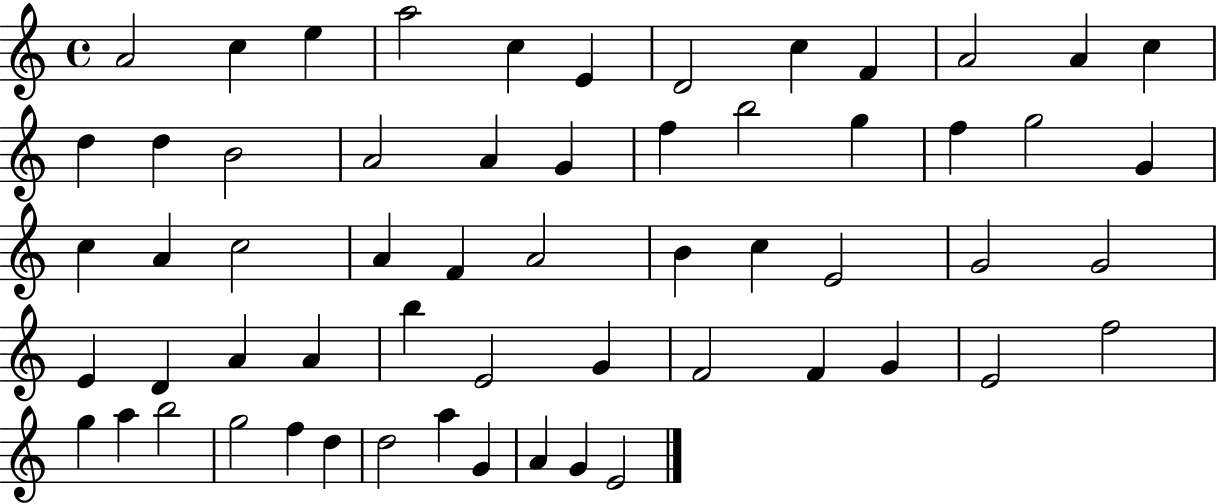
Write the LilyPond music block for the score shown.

{
  \clef treble
  \time 4/4
  \defaultTimeSignature
  \key c \major
  a'2 c''4 e''4 | a''2 c''4 e'4 | d'2 c''4 f'4 | a'2 a'4 c''4 | \break d''4 d''4 b'2 | a'2 a'4 g'4 | f''4 b''2 g''4 | f''4 g''2 g'4 | \break c''4 a'4 c''2 | a'4 f'4 a'2 | b'4 c''4 e'2 | g'2 g'2 | \break e'4 d'4 a'4 a'4 | b''4 e'2 g'4 | f'2 f'4 g'4 | e'2 f''2 | \break g''4 a''4 b''2 | g''2 f''4 d''4 | d''2 a''4 g'4 | a'4 g'4 e'2 | \break \bar "|."
}